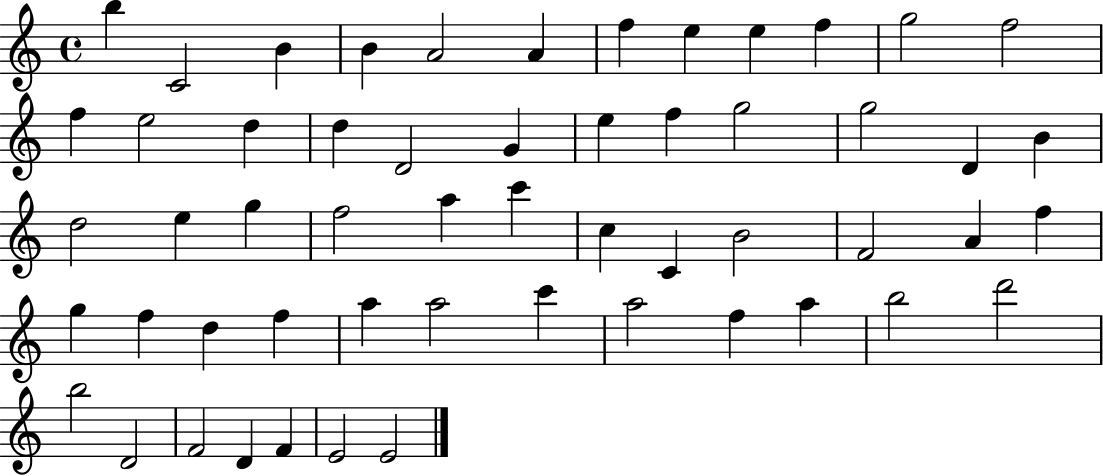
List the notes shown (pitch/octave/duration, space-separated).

B5/q C4/h B4/q B4/q A4/h A4/q F5/q E5/q E5/q F5/q G5/h F5/h F5/q E5/h D5/q D5/q D4/h G4/q E5/q F5/q G5/h G5/h D4/q B4/q D5/h E5/q G5/q F5/h A5/q C6/q C5/q C4/q B4/h F4/h A4/q F5/q G5/q F5/q D5/q F5/q A5/q A5/h C6/q A5/h F5/q A5/q B5/h D6/h B5/h D4/h F4/h D4/q F4/q E4/h E4/h